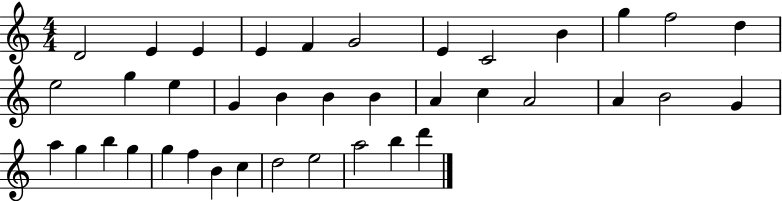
{
  \clef treble
  \numericTimeSignature
  \time 4/4
  \key c \major
  d'2 e'4 e'4 | e'4 f'4 g'2 | e'4 c'2 b'4 | g''4 f''2 d''4 | \break e''2 g''4 e''4 | g'4 b'4 b'4 b'4 | a'4 c''4 a'2 | a'4 b'2 g'4 | \break a''4 g''4 b''4 g''4 | g''4 f''4 b'4 c''4 | d''2 e''2 | a''2 b''4 d'''4 | \break \bar "|."
}